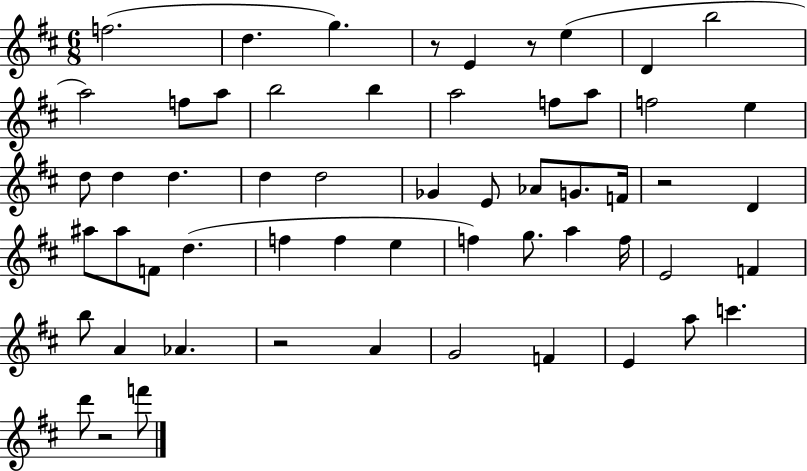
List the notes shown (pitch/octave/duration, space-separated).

F5/h. D5/q. G5/q. R/e E4/q R/e E5/q D4/q B5/h A5/h F5/e A5/e B5/h B5/q A5/h F5/e A5/e F5/h E5/q D5/e D5/q D5/q. D5/q D5/h Gb4/q E4/e Ab4/e G4/e. F4/s R/h D4/q A#5/e A#5/e F4/e D5/q. F5/q F5/q E5/q F5/q G5/e. A5/q F5/s E4/h F4/q B5/e A4/q Ab4/q. R/h A4/q G4/h F4/q E4/q A5/e C6/q. D6/e R/h F6/e